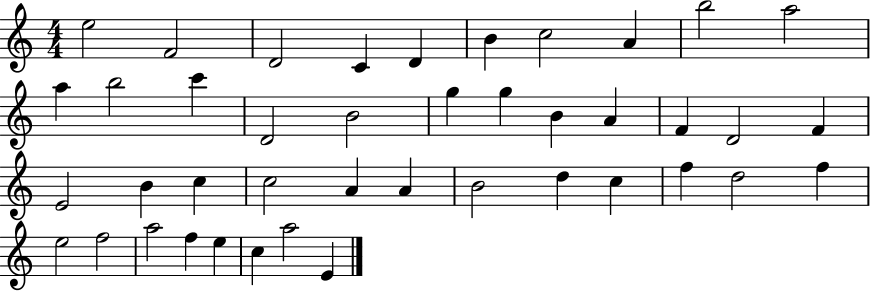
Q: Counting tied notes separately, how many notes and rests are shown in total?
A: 42